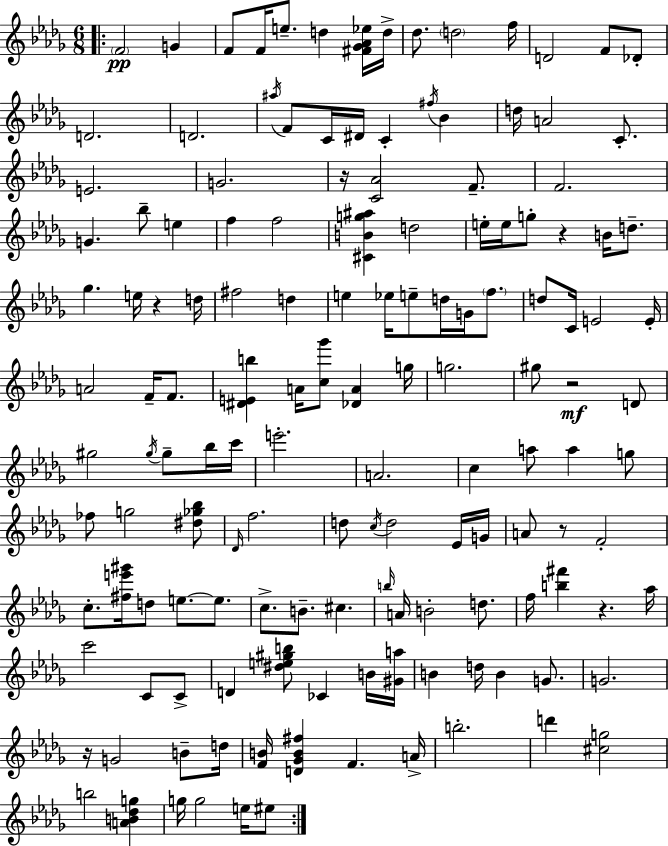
F4/h G4/q F4/e F4/s E5/e. D5/q [F#4,Gb4,Ab4,Eb5]/s D5/s Db5/e. D5/h F5/s D4/h F4/e Db4/e D4/h. D4/h. {A#5/s} F4/e C4/s D#4/s C4/q {F#5/s} Bb4/q D5/s A4/h C4/e. E4/h. G4/h. R/s [C4,Ab4]/h F4/e. F4/h. G4/q. Bb5/e E5/q F5/q F5/h [C#4,B4,G5,A#5]/q D5/h E5/s E5/s G5/e R/q B4/s D5/e. Gb5/q. E5/s R/q D5/s F#5/h D5/q E5/q Eb5/s E5/e D5/s G4/s F5/e. D5/e C4/s E4/h E4/s A4/h F4/s F4/e. [D#4,E4,B5]/q A4/s [C5,Gb6]/e [Db4,A4]/q G5/s G5/h. G#5/e R/h D4/e G#5/h {G#5/s} G#5/e Bb5/s C6/s E6/h. A4/h. C5/q A5/e A5/q G5/e Fb5/e G5/h [D#5,Gb5,Bb5]/e {Db4/s} F5/h. D5/e {C5/s} D5/h Eb4/s G4/s A4/e R/e F4/h C5/e. [F#5,E6,G#6]/s D5/e E5/e. E5/e. C5/e. B4/e. C#5/q. {B5/s} A4/s B4/h D5/e. F5/s [B5,F#6]/q R/q. Ab5/s C6/h C4/e C4/e D4/q [D#5,E5,G#5,B5]/e Cb4/q B4/s [G#4,A5]/s B4/q D5/s B4/q G4/e. G4/h. R/s G4/h B4/e D5/s [F4,B4]/s [D4,Gb4,B4,F#5]/q F4/q. A4/s B5/h. D6/q [C#5,G5]/h B5/h [A4,B4,Db5,G5]/q G5/s G5/h E5/s E#5/e